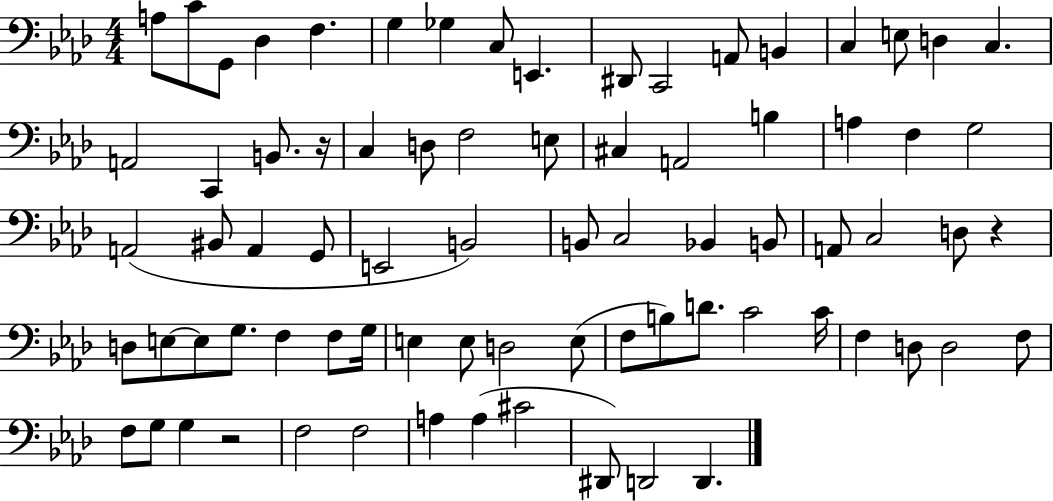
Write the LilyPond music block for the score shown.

{
  \clef bass
  \numericTimeSignature
  \time 4/4
  \key aes \major
  a8 c'8 g,8 des4 f4. | g4 ges4 c8 e,4. | dis,8 c,2 a,8 b,4 | c4 e8 d4 c4. | \break a,2 c,4 b,8. r16 | c4 d8 f2 e8 | cis4 a,2 b4 | a4 f4 g2 | \break a,2( bis,8 a,4 g,8 | e,2 b,2) | b,8 c2 bes,4 b,8 | a,8 c2 d8 r4 | \break d8 e8~ e8 g8. f4 f8 g16 | e4 e8 d2 e8( | f8 b8) d'8. c'2 c'16 | f4 d8 d2 f8 | \break f8 g8 g4 r2 | f2 f2 | a4 a4( cis'2 | dis,8) d,2 d,4. | \break \bar "|."
}